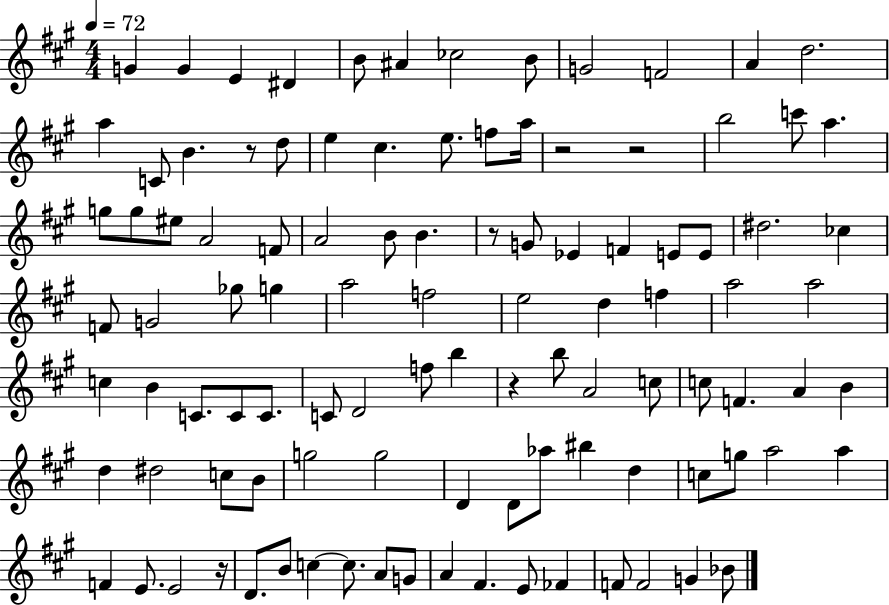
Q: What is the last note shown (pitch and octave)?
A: Bb4